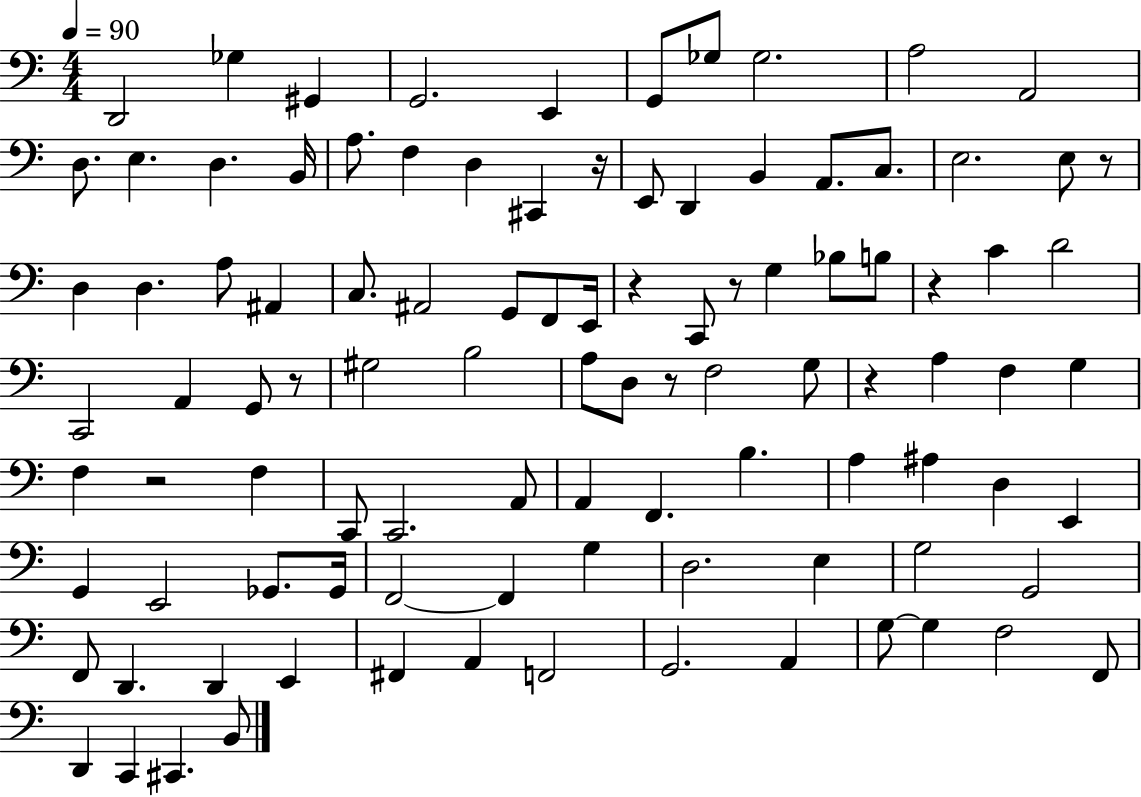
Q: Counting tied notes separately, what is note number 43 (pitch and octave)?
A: G2